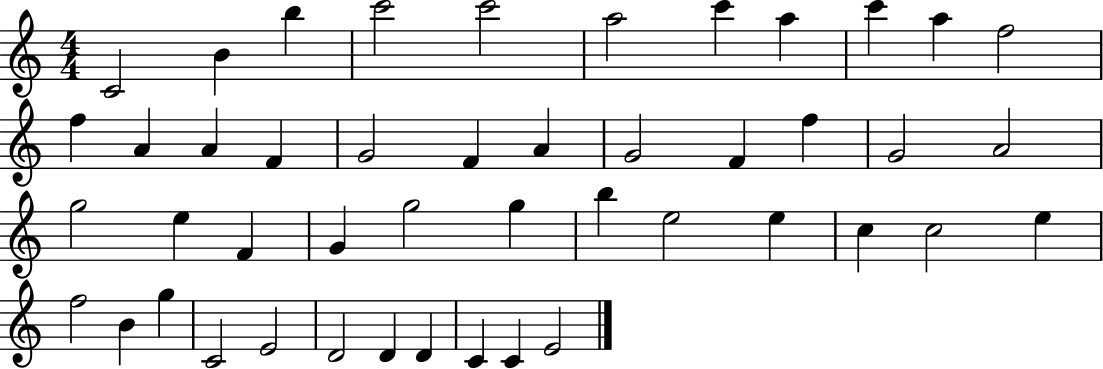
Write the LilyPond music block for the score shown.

{
  \clef treble
  \numericTimeSignature
  \time 4/4
  \key c \major
  c'2 b'4 b''4 | c'''2 c'''2 | a''2 c'''4 a''4 | c'''4 a''4 f''2 | \break f''4 a'4 a'4 f'4 | g'2 f'4 a'4 | g'2 f'4 f''4 | g'2 a'2 | \break g''2 e''4 f'4 | g'4 g''2 g''4 | b''4 e''2 e''4 | c''4 c''2 e''4 | \break f''2 b'4 g''4 | c'2 e'2 | d'2 d'4 d'4 | c'4 c'4 e'2 | \break \bar "|."
}